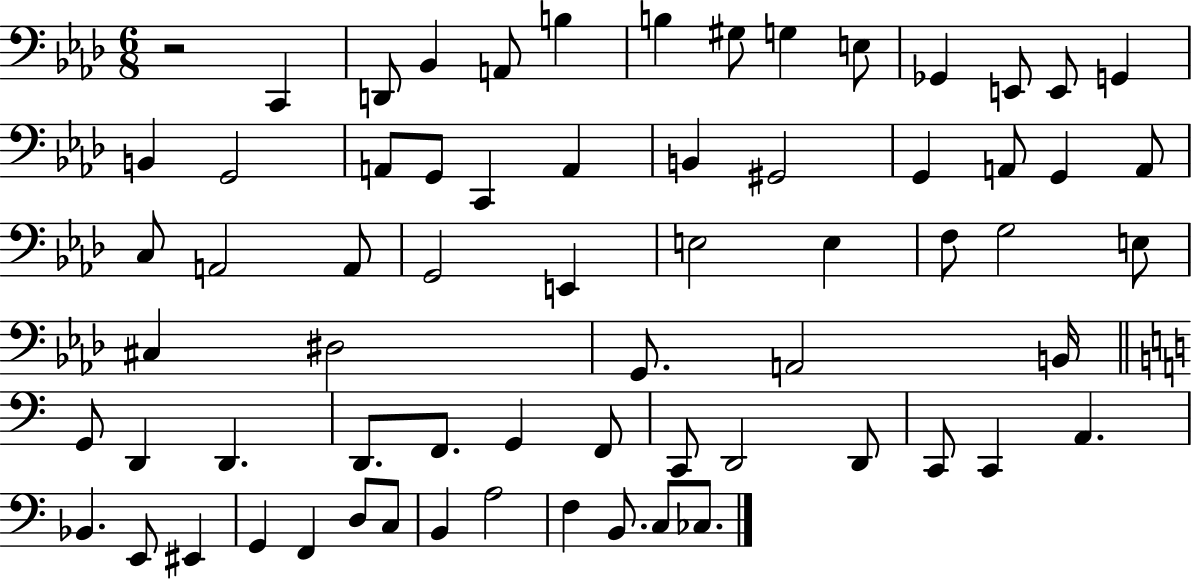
R/h C2/q D2/e Bb2/q A2/e B3/q B3/q G#3/e G3/q E3/e Gb2/q E2/e E2/e G2/q B2/q G2/h A2/e G2/e C2/q A2/q B2/q G#2/h G2/q A2/e G2/q A2/e C3/e A2/h A2/e G2/h E2/q E3/h E3/q F3/e G3/h E3/e C#3/q D#3/h G2/e. A2/h B2/s G2/e D2/q D2/q. D2/e. F2/e. G2/q F2/e C2/e D2/h D2/e C2/e C2/q A2/q. Bb2/q. E2/e E#2/q G2/q F2/q D3/e C3/e B2/q A3/h F3/q B2/e. C3/e Cb3/e.